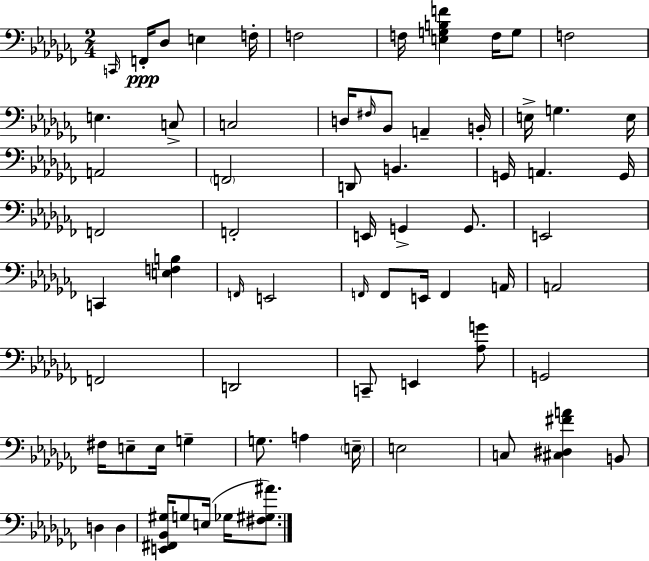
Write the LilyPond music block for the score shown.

{
  \clef bass
  \numericTimeSignature
  \time 2/4
  \key aes \minor
  \grace { c,16 }\ppp f,16-. des8 e4 f16-. | f2 | f16 <e g b f'>4 f16 g8 | f2 | \break e4. c8-> | c2 | d16 \grace { fis16 } bes,8 a,4-- b,16-. | e16-> g4. e16 | \break a,2 | \parenthesize f,2 | d,8 b,4. | g,16 a,4. g,16 | \break f,2 | f,2-. | e,16 g,4-> g,8. | e,2 | \break c,4 <e f b>4 | \grace { f,16 } e,2 | \grace { f,16 } f,8 e,16 f,4 a,16 | a,2 | \break f,2 | d,2 | c,8-- e,4 <aes g'>8 | g,2 | \break fis16 e8-- e16 g4-- | g8. a4 \parenthesize e16-- | e2 | c8 <cis dis fis' a'>4 b,8 | \break d4 d4 | <e, fis, bes, gis>16 g8 e16( ges16 <fis gis ais'>8.) | \bar "|."
}